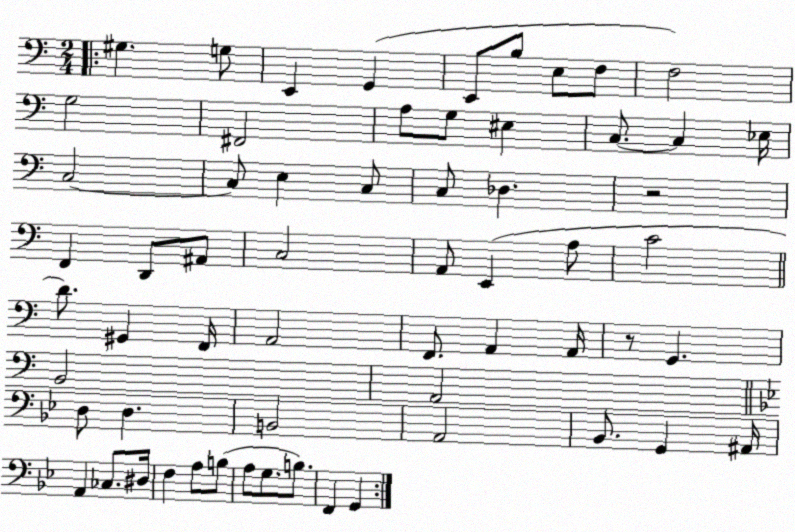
X:1
T:
M:2/4
L:1/8
K:C clef=bass
|: ^G,3 =G, | E,,2 (G,,2 | E,, B, E, F, | F,4) |
G,4 | ^F,,4 | A, G, ^E,2 | C,3/2- C,2 _E,/2 |
C,4- | C, E,2 C, | C, _D,3 | z4 |
F,,2 D,, ^A,, | C,4 | A,, (E,,2 A, | C4 ||
K:Am clef=bass
D3/2) ^G,,2 F,,/2 | A,,4 | F,,3/2 A,,2 A,,/2 | z G,,3 |
B,,4 | A,,4 ||
K:Bb clef=bass
D, D,3 | =B,,4 | A,,4 | B,,3/2 G,,2 ^A,,/2 |
A,,2 _C,3/2 ^D,/2 | F,2 A, (=B, | A, G,3/2 =B,3/2) | F,,2 G,,2 :|